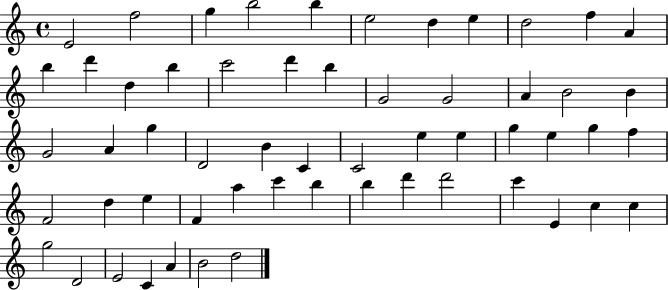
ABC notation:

X:1
T:
M:C
L:1/8
K:C
E4 f4 | g2 b4 b2 | e4 d2 e2 | d4 f2 A2 |
b2 d'2 d2 b2 | c'4 d'2 b2 | G4 G4 | A2 B4 B2 |
G4 A2 g2 | D4 B2 C2 | C4 e2 e2 | g2 e2 g2 f2 |
F4 d2 e2 | F2 a2 c'2 b2 | b2 d'2 d'4 | c'2 E2 c2 c2 |
g4 D4 | E4 C2 A2 | B4 d4 |]